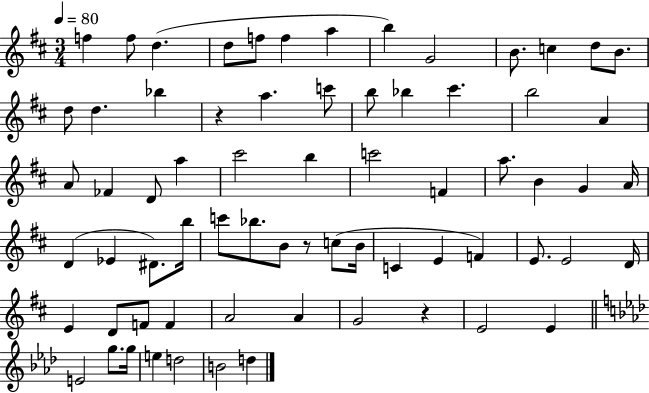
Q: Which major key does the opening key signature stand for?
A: D major